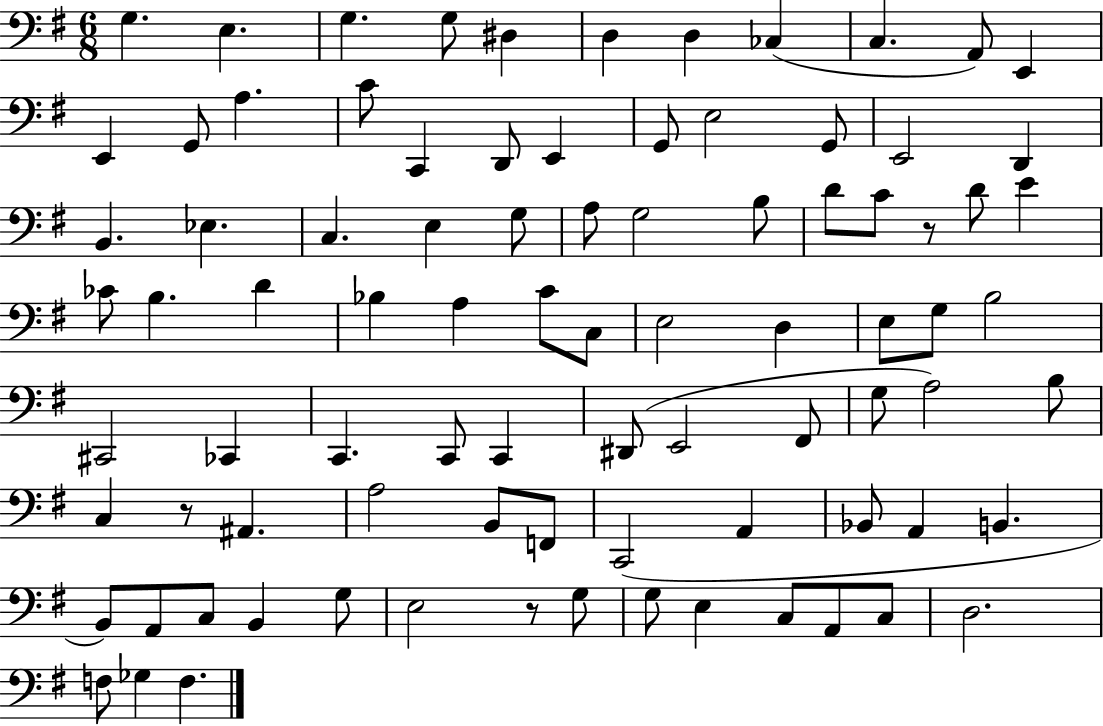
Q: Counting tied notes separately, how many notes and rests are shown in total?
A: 87